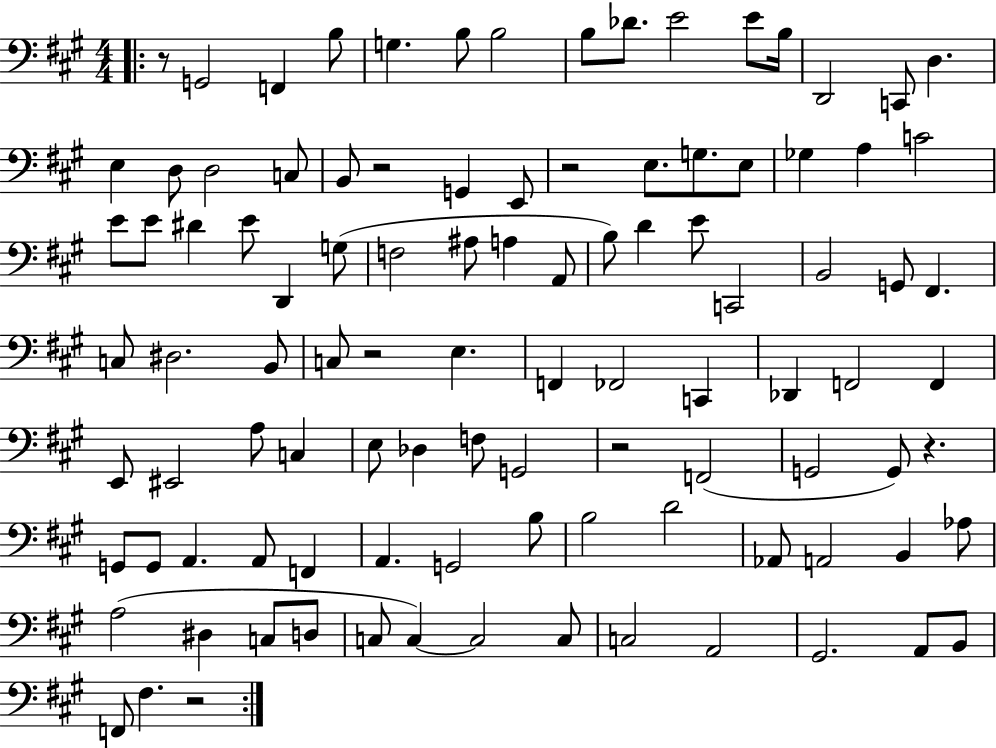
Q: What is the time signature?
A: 4/4